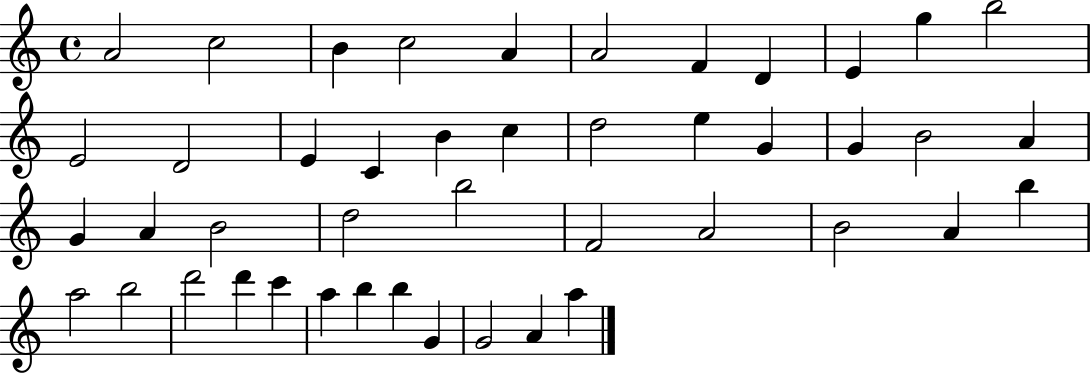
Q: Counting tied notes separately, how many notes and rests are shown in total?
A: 45